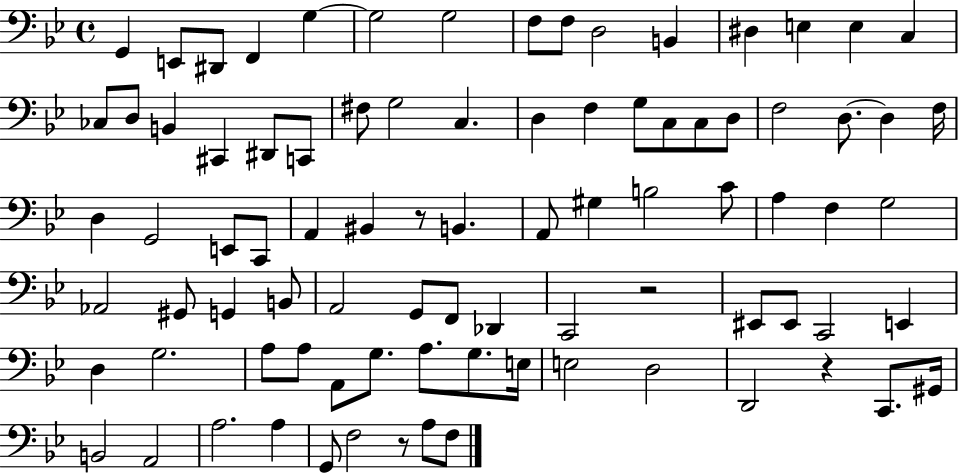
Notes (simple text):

G2/q E2/e D#2/e F2/q G3/q G3/h G3/h F3/e F3/e D3/h B2/q D#3/q E3/q E3/q C3/q Cb3/e D3/e B2/q C#2/q D#2/e C2/e F#3/e G3/h C3/q. D3/q F3/q G3/e C3/e C3/e D3/e F3/h D3/e. D3/q F3/s D3/q G2/h E2/e C2/e A2/q B#2/q R/e B2/q. A2/e G#3/q B3/h C4/e A3/q F3/q G3/h Ab2/h G#2/e G2/q B2/e A2/h G2/e F2/e Db2/q C2/h R/h E#2/e E#2/e C2/h E2/q D3/q G3/h. A3/e A3/e A2/e G3/e. A3/e. G3/e. E3/s E3/h D3/h D2/h R/q C2/e. G#2/s B2/h A2/h A3/h. A3/q G2/e F3/h R/e A3/e F3/e